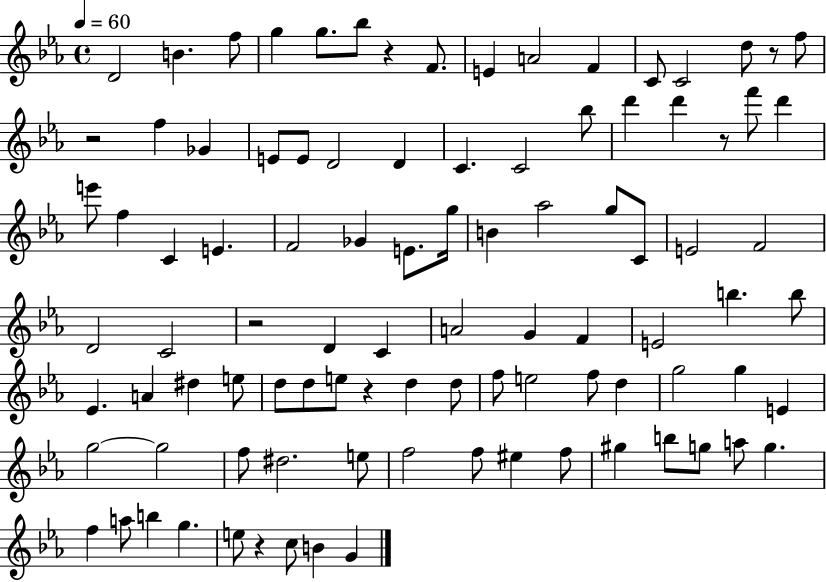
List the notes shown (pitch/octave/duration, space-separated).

D4/h B4/q. F5/e G5/q G5/e. Bb5/e R/q F4/e. E4/q A4/h F4/q C4/e C4/h D5/e R/e F5/e R/h F5/q Gb4/q E4/e E4/e D4/h D4/q C4/q. C4/h Bb5/e D6/q D6/q R/e F6/e D6/q E6/e F5/q C4/q E4/q. F4/h Gb4/q E4/e. G5/s B4/q Ab5/h G5/e C4/e E4/h F4/h D4/h C4/h R/h D4/q C4/q A4/h G4/q F4/q E4/h B5/q. B5/e Eb4/q. A4/q D#5/q E5/e D5/e D5/e E5/e R/q D5/q D5/e F5/e E5/h F5/e D5/q G5/h G5/q E4/q G5/h G5/h F5/e D#5/h. E5/e F5/h F5/e E#5/q F5/e G#5/q B5/e G5/e A5/e G5/q. F5/q A5/e B5/q G5/q. E5/e R/q C5/e B4/q G4/q